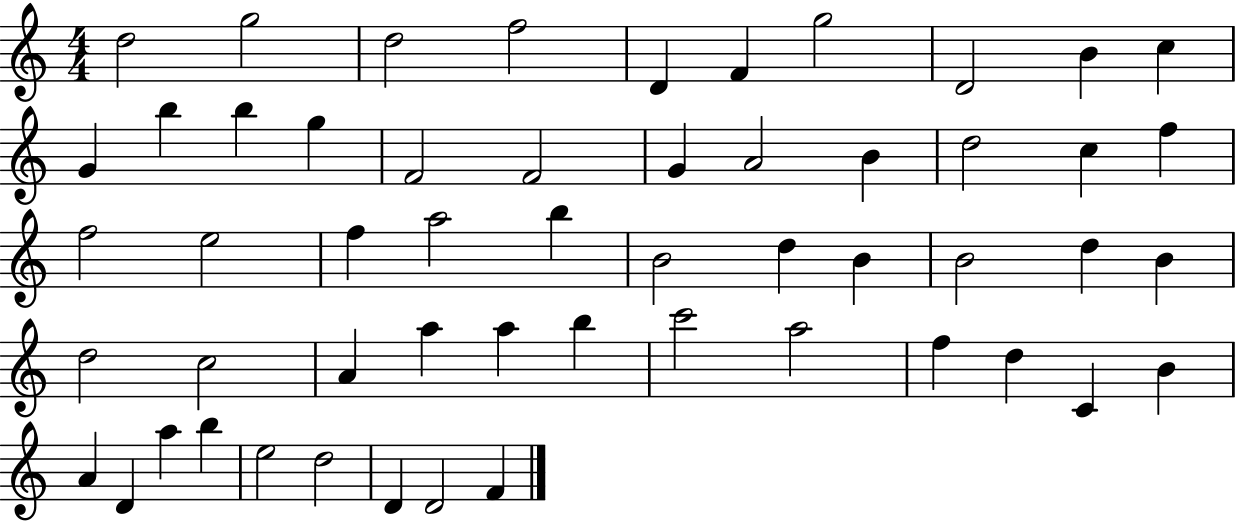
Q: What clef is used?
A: treble